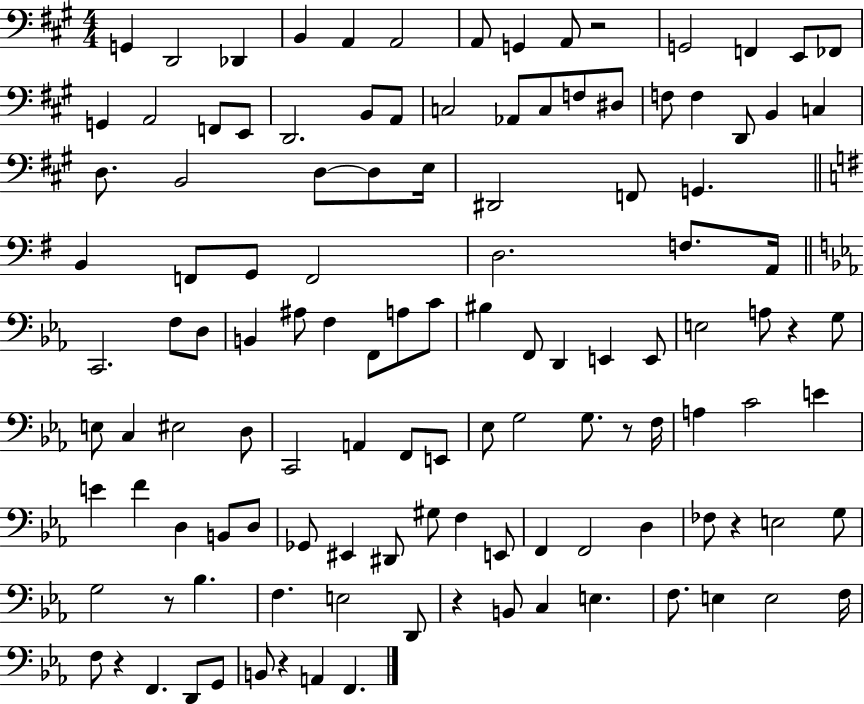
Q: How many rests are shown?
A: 8